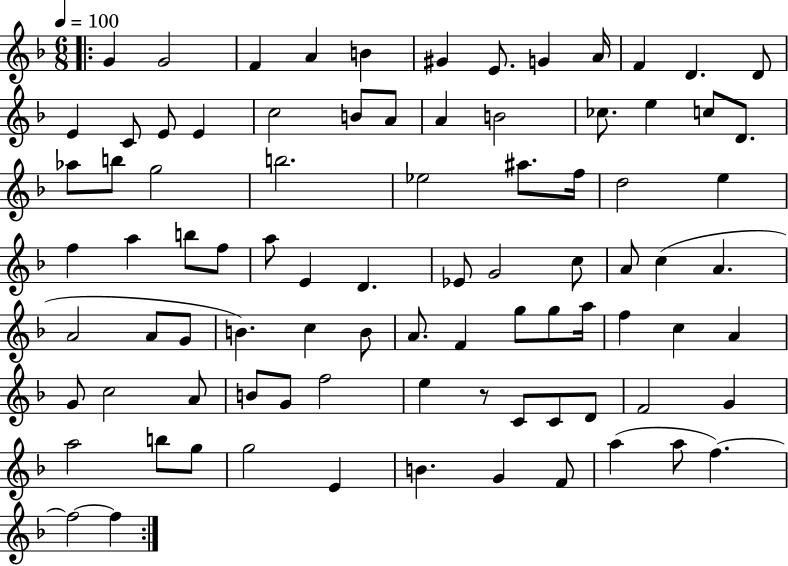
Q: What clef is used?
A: treble